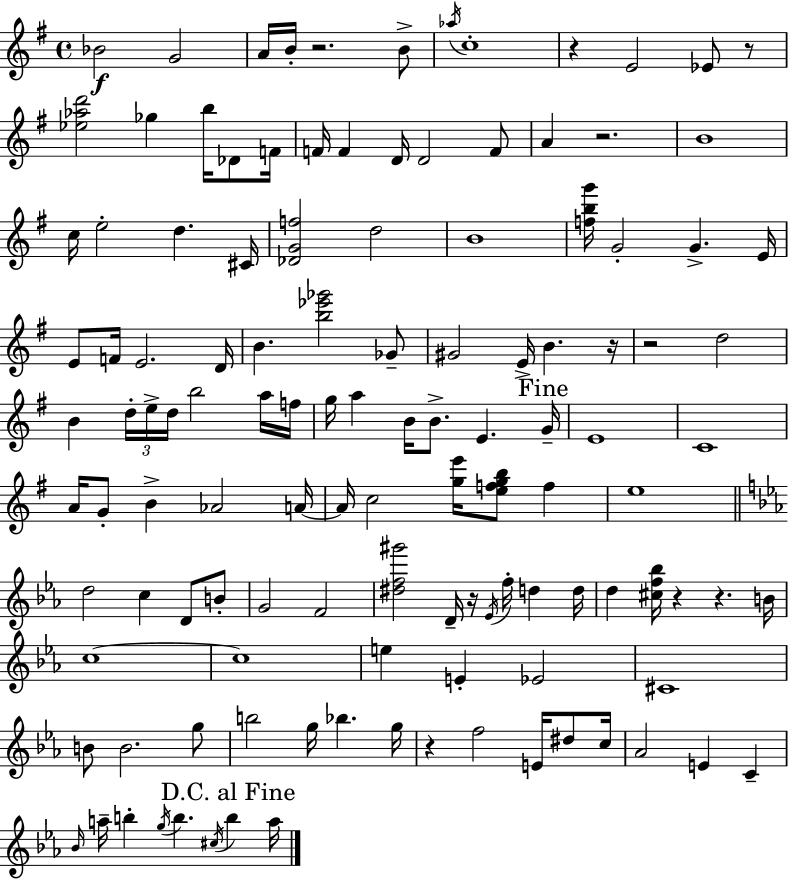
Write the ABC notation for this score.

X:1
T:
M:C
L:1/8
K:Em
!f!_B4 G4 | A/2 .B/2 z6 !accent!B | {/_a/2} .c8 | z2 E4 _E z |
[_e_ad']4 _g2 b/2 _D =F/2 | =F/2 =F2 D/2 D4 =F | A2 z6 | B8 |
c/2 .e4 d3 ^C/2 | [_DG=f]4 =d4 | B8 | [=fbg']/2 .G4 !accent!G3 E/2 |
E =F/2 E6 D/2 | B3 [b_e'_g']4 !tenuto!_G | ^G4 !accent!E/2 B3 z/2 | z4 d4 |
B2 (3.d/2 !accent!e/2 d/2 b4 a/2 =f/2 | g/2 a2 B/2 !accent!B3/2 E3 !tenuto!G/2 "^Fine"| E8 | C8 |
A/2 .G !accent!B2 _A4 =A/2- | A/2 c4 [ge']/2 [e=fgb] =f2 | e8 ||
K:Cm
d4 c2 D .=B | G4 F4 | [^df^g']4 !tenuto!=D/2 z/2 {/E/2} .f/2 =d2 =d/2 | d2 [^cfb]/2 z2 z3 =B/2 |
c8- | c8 | =e2 .=E2 _E4 | ^C8 |
=B =B6 g | =b4 g/2 _b3 g/2 | z2 f4 =E/2 ^d c/2 | A4 =E2 !tenuto!C2 |
{B/2} !tenuto!=a/2 .=b2 {/g/2} =b3 {/^c/2} =b2 =a/2 "^D.C. al Fine"|]